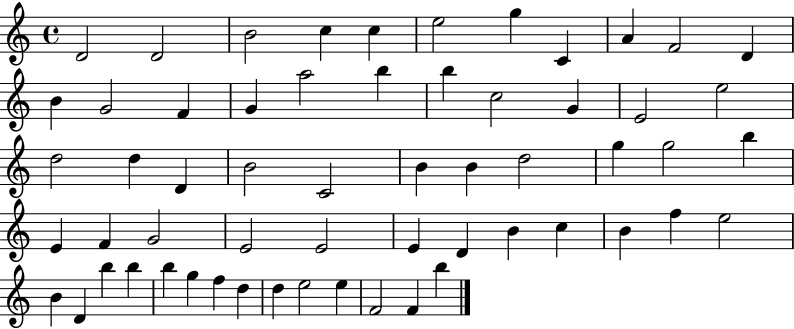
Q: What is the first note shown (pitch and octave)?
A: D4